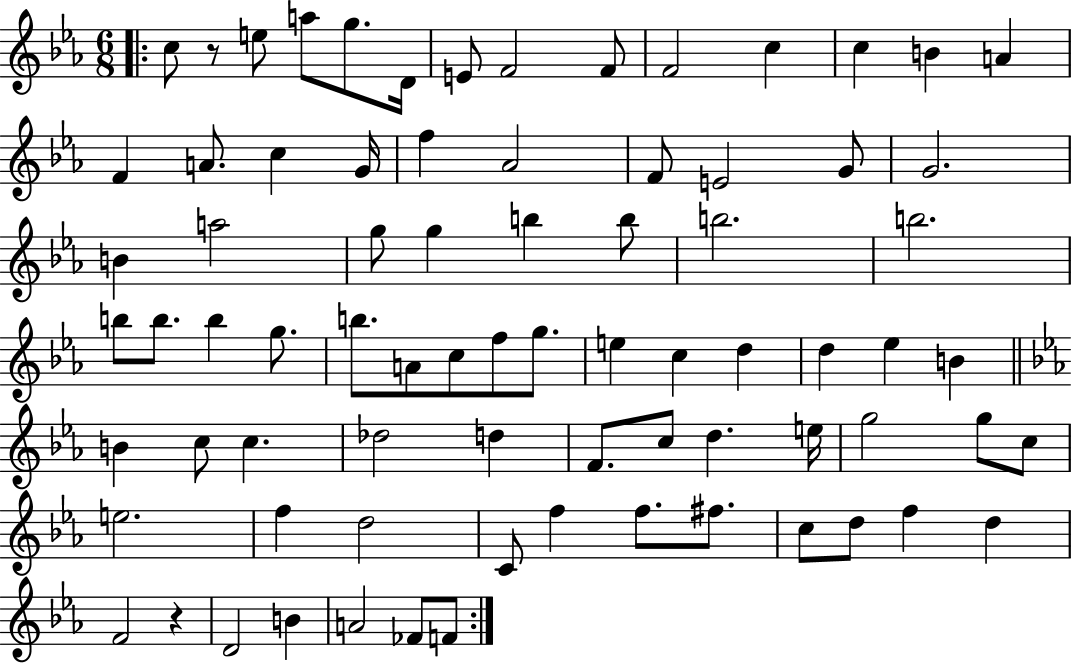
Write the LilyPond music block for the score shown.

{
  \clef treble
  \numericTimeSignature
  \time 6/8
  \key ees \major
  \repeat volta 2 { \bar ".|:" c''8 r8 e''8 a''8 g''8. d'16 | e'8 f'2 f'8 | f'2 c''4 | c''4 b'4 a'4 | \break f'4 a'8. c''4 g'16 | f''4 aes'2 | f'8 e'2 g'8 | g'2. | \break b'4 a''2 | g''8 g''4 b''4 b''8 | b''2. | b''2. | \break b''8 b''8. b''4 g''8. | b''8. a'8 c''8 f''8 g''8. | e''4 c''4 d''4 | d''4 ees''4 b'4 | \break \bar "||" \break \key ees \major b'4 c''8 c''4. | des''2 d''4 | f'8. c''8 d''4. e''16 | g''2 g''8 c''8 | \break e''2. | f''4 d''2 | c'8 f''4 f''8. fis''8. | c''8 d''8 f''4 d''4 | \break f'2 r4 | d'2 b'4 | a'2 fes'8 f'8 | }
}